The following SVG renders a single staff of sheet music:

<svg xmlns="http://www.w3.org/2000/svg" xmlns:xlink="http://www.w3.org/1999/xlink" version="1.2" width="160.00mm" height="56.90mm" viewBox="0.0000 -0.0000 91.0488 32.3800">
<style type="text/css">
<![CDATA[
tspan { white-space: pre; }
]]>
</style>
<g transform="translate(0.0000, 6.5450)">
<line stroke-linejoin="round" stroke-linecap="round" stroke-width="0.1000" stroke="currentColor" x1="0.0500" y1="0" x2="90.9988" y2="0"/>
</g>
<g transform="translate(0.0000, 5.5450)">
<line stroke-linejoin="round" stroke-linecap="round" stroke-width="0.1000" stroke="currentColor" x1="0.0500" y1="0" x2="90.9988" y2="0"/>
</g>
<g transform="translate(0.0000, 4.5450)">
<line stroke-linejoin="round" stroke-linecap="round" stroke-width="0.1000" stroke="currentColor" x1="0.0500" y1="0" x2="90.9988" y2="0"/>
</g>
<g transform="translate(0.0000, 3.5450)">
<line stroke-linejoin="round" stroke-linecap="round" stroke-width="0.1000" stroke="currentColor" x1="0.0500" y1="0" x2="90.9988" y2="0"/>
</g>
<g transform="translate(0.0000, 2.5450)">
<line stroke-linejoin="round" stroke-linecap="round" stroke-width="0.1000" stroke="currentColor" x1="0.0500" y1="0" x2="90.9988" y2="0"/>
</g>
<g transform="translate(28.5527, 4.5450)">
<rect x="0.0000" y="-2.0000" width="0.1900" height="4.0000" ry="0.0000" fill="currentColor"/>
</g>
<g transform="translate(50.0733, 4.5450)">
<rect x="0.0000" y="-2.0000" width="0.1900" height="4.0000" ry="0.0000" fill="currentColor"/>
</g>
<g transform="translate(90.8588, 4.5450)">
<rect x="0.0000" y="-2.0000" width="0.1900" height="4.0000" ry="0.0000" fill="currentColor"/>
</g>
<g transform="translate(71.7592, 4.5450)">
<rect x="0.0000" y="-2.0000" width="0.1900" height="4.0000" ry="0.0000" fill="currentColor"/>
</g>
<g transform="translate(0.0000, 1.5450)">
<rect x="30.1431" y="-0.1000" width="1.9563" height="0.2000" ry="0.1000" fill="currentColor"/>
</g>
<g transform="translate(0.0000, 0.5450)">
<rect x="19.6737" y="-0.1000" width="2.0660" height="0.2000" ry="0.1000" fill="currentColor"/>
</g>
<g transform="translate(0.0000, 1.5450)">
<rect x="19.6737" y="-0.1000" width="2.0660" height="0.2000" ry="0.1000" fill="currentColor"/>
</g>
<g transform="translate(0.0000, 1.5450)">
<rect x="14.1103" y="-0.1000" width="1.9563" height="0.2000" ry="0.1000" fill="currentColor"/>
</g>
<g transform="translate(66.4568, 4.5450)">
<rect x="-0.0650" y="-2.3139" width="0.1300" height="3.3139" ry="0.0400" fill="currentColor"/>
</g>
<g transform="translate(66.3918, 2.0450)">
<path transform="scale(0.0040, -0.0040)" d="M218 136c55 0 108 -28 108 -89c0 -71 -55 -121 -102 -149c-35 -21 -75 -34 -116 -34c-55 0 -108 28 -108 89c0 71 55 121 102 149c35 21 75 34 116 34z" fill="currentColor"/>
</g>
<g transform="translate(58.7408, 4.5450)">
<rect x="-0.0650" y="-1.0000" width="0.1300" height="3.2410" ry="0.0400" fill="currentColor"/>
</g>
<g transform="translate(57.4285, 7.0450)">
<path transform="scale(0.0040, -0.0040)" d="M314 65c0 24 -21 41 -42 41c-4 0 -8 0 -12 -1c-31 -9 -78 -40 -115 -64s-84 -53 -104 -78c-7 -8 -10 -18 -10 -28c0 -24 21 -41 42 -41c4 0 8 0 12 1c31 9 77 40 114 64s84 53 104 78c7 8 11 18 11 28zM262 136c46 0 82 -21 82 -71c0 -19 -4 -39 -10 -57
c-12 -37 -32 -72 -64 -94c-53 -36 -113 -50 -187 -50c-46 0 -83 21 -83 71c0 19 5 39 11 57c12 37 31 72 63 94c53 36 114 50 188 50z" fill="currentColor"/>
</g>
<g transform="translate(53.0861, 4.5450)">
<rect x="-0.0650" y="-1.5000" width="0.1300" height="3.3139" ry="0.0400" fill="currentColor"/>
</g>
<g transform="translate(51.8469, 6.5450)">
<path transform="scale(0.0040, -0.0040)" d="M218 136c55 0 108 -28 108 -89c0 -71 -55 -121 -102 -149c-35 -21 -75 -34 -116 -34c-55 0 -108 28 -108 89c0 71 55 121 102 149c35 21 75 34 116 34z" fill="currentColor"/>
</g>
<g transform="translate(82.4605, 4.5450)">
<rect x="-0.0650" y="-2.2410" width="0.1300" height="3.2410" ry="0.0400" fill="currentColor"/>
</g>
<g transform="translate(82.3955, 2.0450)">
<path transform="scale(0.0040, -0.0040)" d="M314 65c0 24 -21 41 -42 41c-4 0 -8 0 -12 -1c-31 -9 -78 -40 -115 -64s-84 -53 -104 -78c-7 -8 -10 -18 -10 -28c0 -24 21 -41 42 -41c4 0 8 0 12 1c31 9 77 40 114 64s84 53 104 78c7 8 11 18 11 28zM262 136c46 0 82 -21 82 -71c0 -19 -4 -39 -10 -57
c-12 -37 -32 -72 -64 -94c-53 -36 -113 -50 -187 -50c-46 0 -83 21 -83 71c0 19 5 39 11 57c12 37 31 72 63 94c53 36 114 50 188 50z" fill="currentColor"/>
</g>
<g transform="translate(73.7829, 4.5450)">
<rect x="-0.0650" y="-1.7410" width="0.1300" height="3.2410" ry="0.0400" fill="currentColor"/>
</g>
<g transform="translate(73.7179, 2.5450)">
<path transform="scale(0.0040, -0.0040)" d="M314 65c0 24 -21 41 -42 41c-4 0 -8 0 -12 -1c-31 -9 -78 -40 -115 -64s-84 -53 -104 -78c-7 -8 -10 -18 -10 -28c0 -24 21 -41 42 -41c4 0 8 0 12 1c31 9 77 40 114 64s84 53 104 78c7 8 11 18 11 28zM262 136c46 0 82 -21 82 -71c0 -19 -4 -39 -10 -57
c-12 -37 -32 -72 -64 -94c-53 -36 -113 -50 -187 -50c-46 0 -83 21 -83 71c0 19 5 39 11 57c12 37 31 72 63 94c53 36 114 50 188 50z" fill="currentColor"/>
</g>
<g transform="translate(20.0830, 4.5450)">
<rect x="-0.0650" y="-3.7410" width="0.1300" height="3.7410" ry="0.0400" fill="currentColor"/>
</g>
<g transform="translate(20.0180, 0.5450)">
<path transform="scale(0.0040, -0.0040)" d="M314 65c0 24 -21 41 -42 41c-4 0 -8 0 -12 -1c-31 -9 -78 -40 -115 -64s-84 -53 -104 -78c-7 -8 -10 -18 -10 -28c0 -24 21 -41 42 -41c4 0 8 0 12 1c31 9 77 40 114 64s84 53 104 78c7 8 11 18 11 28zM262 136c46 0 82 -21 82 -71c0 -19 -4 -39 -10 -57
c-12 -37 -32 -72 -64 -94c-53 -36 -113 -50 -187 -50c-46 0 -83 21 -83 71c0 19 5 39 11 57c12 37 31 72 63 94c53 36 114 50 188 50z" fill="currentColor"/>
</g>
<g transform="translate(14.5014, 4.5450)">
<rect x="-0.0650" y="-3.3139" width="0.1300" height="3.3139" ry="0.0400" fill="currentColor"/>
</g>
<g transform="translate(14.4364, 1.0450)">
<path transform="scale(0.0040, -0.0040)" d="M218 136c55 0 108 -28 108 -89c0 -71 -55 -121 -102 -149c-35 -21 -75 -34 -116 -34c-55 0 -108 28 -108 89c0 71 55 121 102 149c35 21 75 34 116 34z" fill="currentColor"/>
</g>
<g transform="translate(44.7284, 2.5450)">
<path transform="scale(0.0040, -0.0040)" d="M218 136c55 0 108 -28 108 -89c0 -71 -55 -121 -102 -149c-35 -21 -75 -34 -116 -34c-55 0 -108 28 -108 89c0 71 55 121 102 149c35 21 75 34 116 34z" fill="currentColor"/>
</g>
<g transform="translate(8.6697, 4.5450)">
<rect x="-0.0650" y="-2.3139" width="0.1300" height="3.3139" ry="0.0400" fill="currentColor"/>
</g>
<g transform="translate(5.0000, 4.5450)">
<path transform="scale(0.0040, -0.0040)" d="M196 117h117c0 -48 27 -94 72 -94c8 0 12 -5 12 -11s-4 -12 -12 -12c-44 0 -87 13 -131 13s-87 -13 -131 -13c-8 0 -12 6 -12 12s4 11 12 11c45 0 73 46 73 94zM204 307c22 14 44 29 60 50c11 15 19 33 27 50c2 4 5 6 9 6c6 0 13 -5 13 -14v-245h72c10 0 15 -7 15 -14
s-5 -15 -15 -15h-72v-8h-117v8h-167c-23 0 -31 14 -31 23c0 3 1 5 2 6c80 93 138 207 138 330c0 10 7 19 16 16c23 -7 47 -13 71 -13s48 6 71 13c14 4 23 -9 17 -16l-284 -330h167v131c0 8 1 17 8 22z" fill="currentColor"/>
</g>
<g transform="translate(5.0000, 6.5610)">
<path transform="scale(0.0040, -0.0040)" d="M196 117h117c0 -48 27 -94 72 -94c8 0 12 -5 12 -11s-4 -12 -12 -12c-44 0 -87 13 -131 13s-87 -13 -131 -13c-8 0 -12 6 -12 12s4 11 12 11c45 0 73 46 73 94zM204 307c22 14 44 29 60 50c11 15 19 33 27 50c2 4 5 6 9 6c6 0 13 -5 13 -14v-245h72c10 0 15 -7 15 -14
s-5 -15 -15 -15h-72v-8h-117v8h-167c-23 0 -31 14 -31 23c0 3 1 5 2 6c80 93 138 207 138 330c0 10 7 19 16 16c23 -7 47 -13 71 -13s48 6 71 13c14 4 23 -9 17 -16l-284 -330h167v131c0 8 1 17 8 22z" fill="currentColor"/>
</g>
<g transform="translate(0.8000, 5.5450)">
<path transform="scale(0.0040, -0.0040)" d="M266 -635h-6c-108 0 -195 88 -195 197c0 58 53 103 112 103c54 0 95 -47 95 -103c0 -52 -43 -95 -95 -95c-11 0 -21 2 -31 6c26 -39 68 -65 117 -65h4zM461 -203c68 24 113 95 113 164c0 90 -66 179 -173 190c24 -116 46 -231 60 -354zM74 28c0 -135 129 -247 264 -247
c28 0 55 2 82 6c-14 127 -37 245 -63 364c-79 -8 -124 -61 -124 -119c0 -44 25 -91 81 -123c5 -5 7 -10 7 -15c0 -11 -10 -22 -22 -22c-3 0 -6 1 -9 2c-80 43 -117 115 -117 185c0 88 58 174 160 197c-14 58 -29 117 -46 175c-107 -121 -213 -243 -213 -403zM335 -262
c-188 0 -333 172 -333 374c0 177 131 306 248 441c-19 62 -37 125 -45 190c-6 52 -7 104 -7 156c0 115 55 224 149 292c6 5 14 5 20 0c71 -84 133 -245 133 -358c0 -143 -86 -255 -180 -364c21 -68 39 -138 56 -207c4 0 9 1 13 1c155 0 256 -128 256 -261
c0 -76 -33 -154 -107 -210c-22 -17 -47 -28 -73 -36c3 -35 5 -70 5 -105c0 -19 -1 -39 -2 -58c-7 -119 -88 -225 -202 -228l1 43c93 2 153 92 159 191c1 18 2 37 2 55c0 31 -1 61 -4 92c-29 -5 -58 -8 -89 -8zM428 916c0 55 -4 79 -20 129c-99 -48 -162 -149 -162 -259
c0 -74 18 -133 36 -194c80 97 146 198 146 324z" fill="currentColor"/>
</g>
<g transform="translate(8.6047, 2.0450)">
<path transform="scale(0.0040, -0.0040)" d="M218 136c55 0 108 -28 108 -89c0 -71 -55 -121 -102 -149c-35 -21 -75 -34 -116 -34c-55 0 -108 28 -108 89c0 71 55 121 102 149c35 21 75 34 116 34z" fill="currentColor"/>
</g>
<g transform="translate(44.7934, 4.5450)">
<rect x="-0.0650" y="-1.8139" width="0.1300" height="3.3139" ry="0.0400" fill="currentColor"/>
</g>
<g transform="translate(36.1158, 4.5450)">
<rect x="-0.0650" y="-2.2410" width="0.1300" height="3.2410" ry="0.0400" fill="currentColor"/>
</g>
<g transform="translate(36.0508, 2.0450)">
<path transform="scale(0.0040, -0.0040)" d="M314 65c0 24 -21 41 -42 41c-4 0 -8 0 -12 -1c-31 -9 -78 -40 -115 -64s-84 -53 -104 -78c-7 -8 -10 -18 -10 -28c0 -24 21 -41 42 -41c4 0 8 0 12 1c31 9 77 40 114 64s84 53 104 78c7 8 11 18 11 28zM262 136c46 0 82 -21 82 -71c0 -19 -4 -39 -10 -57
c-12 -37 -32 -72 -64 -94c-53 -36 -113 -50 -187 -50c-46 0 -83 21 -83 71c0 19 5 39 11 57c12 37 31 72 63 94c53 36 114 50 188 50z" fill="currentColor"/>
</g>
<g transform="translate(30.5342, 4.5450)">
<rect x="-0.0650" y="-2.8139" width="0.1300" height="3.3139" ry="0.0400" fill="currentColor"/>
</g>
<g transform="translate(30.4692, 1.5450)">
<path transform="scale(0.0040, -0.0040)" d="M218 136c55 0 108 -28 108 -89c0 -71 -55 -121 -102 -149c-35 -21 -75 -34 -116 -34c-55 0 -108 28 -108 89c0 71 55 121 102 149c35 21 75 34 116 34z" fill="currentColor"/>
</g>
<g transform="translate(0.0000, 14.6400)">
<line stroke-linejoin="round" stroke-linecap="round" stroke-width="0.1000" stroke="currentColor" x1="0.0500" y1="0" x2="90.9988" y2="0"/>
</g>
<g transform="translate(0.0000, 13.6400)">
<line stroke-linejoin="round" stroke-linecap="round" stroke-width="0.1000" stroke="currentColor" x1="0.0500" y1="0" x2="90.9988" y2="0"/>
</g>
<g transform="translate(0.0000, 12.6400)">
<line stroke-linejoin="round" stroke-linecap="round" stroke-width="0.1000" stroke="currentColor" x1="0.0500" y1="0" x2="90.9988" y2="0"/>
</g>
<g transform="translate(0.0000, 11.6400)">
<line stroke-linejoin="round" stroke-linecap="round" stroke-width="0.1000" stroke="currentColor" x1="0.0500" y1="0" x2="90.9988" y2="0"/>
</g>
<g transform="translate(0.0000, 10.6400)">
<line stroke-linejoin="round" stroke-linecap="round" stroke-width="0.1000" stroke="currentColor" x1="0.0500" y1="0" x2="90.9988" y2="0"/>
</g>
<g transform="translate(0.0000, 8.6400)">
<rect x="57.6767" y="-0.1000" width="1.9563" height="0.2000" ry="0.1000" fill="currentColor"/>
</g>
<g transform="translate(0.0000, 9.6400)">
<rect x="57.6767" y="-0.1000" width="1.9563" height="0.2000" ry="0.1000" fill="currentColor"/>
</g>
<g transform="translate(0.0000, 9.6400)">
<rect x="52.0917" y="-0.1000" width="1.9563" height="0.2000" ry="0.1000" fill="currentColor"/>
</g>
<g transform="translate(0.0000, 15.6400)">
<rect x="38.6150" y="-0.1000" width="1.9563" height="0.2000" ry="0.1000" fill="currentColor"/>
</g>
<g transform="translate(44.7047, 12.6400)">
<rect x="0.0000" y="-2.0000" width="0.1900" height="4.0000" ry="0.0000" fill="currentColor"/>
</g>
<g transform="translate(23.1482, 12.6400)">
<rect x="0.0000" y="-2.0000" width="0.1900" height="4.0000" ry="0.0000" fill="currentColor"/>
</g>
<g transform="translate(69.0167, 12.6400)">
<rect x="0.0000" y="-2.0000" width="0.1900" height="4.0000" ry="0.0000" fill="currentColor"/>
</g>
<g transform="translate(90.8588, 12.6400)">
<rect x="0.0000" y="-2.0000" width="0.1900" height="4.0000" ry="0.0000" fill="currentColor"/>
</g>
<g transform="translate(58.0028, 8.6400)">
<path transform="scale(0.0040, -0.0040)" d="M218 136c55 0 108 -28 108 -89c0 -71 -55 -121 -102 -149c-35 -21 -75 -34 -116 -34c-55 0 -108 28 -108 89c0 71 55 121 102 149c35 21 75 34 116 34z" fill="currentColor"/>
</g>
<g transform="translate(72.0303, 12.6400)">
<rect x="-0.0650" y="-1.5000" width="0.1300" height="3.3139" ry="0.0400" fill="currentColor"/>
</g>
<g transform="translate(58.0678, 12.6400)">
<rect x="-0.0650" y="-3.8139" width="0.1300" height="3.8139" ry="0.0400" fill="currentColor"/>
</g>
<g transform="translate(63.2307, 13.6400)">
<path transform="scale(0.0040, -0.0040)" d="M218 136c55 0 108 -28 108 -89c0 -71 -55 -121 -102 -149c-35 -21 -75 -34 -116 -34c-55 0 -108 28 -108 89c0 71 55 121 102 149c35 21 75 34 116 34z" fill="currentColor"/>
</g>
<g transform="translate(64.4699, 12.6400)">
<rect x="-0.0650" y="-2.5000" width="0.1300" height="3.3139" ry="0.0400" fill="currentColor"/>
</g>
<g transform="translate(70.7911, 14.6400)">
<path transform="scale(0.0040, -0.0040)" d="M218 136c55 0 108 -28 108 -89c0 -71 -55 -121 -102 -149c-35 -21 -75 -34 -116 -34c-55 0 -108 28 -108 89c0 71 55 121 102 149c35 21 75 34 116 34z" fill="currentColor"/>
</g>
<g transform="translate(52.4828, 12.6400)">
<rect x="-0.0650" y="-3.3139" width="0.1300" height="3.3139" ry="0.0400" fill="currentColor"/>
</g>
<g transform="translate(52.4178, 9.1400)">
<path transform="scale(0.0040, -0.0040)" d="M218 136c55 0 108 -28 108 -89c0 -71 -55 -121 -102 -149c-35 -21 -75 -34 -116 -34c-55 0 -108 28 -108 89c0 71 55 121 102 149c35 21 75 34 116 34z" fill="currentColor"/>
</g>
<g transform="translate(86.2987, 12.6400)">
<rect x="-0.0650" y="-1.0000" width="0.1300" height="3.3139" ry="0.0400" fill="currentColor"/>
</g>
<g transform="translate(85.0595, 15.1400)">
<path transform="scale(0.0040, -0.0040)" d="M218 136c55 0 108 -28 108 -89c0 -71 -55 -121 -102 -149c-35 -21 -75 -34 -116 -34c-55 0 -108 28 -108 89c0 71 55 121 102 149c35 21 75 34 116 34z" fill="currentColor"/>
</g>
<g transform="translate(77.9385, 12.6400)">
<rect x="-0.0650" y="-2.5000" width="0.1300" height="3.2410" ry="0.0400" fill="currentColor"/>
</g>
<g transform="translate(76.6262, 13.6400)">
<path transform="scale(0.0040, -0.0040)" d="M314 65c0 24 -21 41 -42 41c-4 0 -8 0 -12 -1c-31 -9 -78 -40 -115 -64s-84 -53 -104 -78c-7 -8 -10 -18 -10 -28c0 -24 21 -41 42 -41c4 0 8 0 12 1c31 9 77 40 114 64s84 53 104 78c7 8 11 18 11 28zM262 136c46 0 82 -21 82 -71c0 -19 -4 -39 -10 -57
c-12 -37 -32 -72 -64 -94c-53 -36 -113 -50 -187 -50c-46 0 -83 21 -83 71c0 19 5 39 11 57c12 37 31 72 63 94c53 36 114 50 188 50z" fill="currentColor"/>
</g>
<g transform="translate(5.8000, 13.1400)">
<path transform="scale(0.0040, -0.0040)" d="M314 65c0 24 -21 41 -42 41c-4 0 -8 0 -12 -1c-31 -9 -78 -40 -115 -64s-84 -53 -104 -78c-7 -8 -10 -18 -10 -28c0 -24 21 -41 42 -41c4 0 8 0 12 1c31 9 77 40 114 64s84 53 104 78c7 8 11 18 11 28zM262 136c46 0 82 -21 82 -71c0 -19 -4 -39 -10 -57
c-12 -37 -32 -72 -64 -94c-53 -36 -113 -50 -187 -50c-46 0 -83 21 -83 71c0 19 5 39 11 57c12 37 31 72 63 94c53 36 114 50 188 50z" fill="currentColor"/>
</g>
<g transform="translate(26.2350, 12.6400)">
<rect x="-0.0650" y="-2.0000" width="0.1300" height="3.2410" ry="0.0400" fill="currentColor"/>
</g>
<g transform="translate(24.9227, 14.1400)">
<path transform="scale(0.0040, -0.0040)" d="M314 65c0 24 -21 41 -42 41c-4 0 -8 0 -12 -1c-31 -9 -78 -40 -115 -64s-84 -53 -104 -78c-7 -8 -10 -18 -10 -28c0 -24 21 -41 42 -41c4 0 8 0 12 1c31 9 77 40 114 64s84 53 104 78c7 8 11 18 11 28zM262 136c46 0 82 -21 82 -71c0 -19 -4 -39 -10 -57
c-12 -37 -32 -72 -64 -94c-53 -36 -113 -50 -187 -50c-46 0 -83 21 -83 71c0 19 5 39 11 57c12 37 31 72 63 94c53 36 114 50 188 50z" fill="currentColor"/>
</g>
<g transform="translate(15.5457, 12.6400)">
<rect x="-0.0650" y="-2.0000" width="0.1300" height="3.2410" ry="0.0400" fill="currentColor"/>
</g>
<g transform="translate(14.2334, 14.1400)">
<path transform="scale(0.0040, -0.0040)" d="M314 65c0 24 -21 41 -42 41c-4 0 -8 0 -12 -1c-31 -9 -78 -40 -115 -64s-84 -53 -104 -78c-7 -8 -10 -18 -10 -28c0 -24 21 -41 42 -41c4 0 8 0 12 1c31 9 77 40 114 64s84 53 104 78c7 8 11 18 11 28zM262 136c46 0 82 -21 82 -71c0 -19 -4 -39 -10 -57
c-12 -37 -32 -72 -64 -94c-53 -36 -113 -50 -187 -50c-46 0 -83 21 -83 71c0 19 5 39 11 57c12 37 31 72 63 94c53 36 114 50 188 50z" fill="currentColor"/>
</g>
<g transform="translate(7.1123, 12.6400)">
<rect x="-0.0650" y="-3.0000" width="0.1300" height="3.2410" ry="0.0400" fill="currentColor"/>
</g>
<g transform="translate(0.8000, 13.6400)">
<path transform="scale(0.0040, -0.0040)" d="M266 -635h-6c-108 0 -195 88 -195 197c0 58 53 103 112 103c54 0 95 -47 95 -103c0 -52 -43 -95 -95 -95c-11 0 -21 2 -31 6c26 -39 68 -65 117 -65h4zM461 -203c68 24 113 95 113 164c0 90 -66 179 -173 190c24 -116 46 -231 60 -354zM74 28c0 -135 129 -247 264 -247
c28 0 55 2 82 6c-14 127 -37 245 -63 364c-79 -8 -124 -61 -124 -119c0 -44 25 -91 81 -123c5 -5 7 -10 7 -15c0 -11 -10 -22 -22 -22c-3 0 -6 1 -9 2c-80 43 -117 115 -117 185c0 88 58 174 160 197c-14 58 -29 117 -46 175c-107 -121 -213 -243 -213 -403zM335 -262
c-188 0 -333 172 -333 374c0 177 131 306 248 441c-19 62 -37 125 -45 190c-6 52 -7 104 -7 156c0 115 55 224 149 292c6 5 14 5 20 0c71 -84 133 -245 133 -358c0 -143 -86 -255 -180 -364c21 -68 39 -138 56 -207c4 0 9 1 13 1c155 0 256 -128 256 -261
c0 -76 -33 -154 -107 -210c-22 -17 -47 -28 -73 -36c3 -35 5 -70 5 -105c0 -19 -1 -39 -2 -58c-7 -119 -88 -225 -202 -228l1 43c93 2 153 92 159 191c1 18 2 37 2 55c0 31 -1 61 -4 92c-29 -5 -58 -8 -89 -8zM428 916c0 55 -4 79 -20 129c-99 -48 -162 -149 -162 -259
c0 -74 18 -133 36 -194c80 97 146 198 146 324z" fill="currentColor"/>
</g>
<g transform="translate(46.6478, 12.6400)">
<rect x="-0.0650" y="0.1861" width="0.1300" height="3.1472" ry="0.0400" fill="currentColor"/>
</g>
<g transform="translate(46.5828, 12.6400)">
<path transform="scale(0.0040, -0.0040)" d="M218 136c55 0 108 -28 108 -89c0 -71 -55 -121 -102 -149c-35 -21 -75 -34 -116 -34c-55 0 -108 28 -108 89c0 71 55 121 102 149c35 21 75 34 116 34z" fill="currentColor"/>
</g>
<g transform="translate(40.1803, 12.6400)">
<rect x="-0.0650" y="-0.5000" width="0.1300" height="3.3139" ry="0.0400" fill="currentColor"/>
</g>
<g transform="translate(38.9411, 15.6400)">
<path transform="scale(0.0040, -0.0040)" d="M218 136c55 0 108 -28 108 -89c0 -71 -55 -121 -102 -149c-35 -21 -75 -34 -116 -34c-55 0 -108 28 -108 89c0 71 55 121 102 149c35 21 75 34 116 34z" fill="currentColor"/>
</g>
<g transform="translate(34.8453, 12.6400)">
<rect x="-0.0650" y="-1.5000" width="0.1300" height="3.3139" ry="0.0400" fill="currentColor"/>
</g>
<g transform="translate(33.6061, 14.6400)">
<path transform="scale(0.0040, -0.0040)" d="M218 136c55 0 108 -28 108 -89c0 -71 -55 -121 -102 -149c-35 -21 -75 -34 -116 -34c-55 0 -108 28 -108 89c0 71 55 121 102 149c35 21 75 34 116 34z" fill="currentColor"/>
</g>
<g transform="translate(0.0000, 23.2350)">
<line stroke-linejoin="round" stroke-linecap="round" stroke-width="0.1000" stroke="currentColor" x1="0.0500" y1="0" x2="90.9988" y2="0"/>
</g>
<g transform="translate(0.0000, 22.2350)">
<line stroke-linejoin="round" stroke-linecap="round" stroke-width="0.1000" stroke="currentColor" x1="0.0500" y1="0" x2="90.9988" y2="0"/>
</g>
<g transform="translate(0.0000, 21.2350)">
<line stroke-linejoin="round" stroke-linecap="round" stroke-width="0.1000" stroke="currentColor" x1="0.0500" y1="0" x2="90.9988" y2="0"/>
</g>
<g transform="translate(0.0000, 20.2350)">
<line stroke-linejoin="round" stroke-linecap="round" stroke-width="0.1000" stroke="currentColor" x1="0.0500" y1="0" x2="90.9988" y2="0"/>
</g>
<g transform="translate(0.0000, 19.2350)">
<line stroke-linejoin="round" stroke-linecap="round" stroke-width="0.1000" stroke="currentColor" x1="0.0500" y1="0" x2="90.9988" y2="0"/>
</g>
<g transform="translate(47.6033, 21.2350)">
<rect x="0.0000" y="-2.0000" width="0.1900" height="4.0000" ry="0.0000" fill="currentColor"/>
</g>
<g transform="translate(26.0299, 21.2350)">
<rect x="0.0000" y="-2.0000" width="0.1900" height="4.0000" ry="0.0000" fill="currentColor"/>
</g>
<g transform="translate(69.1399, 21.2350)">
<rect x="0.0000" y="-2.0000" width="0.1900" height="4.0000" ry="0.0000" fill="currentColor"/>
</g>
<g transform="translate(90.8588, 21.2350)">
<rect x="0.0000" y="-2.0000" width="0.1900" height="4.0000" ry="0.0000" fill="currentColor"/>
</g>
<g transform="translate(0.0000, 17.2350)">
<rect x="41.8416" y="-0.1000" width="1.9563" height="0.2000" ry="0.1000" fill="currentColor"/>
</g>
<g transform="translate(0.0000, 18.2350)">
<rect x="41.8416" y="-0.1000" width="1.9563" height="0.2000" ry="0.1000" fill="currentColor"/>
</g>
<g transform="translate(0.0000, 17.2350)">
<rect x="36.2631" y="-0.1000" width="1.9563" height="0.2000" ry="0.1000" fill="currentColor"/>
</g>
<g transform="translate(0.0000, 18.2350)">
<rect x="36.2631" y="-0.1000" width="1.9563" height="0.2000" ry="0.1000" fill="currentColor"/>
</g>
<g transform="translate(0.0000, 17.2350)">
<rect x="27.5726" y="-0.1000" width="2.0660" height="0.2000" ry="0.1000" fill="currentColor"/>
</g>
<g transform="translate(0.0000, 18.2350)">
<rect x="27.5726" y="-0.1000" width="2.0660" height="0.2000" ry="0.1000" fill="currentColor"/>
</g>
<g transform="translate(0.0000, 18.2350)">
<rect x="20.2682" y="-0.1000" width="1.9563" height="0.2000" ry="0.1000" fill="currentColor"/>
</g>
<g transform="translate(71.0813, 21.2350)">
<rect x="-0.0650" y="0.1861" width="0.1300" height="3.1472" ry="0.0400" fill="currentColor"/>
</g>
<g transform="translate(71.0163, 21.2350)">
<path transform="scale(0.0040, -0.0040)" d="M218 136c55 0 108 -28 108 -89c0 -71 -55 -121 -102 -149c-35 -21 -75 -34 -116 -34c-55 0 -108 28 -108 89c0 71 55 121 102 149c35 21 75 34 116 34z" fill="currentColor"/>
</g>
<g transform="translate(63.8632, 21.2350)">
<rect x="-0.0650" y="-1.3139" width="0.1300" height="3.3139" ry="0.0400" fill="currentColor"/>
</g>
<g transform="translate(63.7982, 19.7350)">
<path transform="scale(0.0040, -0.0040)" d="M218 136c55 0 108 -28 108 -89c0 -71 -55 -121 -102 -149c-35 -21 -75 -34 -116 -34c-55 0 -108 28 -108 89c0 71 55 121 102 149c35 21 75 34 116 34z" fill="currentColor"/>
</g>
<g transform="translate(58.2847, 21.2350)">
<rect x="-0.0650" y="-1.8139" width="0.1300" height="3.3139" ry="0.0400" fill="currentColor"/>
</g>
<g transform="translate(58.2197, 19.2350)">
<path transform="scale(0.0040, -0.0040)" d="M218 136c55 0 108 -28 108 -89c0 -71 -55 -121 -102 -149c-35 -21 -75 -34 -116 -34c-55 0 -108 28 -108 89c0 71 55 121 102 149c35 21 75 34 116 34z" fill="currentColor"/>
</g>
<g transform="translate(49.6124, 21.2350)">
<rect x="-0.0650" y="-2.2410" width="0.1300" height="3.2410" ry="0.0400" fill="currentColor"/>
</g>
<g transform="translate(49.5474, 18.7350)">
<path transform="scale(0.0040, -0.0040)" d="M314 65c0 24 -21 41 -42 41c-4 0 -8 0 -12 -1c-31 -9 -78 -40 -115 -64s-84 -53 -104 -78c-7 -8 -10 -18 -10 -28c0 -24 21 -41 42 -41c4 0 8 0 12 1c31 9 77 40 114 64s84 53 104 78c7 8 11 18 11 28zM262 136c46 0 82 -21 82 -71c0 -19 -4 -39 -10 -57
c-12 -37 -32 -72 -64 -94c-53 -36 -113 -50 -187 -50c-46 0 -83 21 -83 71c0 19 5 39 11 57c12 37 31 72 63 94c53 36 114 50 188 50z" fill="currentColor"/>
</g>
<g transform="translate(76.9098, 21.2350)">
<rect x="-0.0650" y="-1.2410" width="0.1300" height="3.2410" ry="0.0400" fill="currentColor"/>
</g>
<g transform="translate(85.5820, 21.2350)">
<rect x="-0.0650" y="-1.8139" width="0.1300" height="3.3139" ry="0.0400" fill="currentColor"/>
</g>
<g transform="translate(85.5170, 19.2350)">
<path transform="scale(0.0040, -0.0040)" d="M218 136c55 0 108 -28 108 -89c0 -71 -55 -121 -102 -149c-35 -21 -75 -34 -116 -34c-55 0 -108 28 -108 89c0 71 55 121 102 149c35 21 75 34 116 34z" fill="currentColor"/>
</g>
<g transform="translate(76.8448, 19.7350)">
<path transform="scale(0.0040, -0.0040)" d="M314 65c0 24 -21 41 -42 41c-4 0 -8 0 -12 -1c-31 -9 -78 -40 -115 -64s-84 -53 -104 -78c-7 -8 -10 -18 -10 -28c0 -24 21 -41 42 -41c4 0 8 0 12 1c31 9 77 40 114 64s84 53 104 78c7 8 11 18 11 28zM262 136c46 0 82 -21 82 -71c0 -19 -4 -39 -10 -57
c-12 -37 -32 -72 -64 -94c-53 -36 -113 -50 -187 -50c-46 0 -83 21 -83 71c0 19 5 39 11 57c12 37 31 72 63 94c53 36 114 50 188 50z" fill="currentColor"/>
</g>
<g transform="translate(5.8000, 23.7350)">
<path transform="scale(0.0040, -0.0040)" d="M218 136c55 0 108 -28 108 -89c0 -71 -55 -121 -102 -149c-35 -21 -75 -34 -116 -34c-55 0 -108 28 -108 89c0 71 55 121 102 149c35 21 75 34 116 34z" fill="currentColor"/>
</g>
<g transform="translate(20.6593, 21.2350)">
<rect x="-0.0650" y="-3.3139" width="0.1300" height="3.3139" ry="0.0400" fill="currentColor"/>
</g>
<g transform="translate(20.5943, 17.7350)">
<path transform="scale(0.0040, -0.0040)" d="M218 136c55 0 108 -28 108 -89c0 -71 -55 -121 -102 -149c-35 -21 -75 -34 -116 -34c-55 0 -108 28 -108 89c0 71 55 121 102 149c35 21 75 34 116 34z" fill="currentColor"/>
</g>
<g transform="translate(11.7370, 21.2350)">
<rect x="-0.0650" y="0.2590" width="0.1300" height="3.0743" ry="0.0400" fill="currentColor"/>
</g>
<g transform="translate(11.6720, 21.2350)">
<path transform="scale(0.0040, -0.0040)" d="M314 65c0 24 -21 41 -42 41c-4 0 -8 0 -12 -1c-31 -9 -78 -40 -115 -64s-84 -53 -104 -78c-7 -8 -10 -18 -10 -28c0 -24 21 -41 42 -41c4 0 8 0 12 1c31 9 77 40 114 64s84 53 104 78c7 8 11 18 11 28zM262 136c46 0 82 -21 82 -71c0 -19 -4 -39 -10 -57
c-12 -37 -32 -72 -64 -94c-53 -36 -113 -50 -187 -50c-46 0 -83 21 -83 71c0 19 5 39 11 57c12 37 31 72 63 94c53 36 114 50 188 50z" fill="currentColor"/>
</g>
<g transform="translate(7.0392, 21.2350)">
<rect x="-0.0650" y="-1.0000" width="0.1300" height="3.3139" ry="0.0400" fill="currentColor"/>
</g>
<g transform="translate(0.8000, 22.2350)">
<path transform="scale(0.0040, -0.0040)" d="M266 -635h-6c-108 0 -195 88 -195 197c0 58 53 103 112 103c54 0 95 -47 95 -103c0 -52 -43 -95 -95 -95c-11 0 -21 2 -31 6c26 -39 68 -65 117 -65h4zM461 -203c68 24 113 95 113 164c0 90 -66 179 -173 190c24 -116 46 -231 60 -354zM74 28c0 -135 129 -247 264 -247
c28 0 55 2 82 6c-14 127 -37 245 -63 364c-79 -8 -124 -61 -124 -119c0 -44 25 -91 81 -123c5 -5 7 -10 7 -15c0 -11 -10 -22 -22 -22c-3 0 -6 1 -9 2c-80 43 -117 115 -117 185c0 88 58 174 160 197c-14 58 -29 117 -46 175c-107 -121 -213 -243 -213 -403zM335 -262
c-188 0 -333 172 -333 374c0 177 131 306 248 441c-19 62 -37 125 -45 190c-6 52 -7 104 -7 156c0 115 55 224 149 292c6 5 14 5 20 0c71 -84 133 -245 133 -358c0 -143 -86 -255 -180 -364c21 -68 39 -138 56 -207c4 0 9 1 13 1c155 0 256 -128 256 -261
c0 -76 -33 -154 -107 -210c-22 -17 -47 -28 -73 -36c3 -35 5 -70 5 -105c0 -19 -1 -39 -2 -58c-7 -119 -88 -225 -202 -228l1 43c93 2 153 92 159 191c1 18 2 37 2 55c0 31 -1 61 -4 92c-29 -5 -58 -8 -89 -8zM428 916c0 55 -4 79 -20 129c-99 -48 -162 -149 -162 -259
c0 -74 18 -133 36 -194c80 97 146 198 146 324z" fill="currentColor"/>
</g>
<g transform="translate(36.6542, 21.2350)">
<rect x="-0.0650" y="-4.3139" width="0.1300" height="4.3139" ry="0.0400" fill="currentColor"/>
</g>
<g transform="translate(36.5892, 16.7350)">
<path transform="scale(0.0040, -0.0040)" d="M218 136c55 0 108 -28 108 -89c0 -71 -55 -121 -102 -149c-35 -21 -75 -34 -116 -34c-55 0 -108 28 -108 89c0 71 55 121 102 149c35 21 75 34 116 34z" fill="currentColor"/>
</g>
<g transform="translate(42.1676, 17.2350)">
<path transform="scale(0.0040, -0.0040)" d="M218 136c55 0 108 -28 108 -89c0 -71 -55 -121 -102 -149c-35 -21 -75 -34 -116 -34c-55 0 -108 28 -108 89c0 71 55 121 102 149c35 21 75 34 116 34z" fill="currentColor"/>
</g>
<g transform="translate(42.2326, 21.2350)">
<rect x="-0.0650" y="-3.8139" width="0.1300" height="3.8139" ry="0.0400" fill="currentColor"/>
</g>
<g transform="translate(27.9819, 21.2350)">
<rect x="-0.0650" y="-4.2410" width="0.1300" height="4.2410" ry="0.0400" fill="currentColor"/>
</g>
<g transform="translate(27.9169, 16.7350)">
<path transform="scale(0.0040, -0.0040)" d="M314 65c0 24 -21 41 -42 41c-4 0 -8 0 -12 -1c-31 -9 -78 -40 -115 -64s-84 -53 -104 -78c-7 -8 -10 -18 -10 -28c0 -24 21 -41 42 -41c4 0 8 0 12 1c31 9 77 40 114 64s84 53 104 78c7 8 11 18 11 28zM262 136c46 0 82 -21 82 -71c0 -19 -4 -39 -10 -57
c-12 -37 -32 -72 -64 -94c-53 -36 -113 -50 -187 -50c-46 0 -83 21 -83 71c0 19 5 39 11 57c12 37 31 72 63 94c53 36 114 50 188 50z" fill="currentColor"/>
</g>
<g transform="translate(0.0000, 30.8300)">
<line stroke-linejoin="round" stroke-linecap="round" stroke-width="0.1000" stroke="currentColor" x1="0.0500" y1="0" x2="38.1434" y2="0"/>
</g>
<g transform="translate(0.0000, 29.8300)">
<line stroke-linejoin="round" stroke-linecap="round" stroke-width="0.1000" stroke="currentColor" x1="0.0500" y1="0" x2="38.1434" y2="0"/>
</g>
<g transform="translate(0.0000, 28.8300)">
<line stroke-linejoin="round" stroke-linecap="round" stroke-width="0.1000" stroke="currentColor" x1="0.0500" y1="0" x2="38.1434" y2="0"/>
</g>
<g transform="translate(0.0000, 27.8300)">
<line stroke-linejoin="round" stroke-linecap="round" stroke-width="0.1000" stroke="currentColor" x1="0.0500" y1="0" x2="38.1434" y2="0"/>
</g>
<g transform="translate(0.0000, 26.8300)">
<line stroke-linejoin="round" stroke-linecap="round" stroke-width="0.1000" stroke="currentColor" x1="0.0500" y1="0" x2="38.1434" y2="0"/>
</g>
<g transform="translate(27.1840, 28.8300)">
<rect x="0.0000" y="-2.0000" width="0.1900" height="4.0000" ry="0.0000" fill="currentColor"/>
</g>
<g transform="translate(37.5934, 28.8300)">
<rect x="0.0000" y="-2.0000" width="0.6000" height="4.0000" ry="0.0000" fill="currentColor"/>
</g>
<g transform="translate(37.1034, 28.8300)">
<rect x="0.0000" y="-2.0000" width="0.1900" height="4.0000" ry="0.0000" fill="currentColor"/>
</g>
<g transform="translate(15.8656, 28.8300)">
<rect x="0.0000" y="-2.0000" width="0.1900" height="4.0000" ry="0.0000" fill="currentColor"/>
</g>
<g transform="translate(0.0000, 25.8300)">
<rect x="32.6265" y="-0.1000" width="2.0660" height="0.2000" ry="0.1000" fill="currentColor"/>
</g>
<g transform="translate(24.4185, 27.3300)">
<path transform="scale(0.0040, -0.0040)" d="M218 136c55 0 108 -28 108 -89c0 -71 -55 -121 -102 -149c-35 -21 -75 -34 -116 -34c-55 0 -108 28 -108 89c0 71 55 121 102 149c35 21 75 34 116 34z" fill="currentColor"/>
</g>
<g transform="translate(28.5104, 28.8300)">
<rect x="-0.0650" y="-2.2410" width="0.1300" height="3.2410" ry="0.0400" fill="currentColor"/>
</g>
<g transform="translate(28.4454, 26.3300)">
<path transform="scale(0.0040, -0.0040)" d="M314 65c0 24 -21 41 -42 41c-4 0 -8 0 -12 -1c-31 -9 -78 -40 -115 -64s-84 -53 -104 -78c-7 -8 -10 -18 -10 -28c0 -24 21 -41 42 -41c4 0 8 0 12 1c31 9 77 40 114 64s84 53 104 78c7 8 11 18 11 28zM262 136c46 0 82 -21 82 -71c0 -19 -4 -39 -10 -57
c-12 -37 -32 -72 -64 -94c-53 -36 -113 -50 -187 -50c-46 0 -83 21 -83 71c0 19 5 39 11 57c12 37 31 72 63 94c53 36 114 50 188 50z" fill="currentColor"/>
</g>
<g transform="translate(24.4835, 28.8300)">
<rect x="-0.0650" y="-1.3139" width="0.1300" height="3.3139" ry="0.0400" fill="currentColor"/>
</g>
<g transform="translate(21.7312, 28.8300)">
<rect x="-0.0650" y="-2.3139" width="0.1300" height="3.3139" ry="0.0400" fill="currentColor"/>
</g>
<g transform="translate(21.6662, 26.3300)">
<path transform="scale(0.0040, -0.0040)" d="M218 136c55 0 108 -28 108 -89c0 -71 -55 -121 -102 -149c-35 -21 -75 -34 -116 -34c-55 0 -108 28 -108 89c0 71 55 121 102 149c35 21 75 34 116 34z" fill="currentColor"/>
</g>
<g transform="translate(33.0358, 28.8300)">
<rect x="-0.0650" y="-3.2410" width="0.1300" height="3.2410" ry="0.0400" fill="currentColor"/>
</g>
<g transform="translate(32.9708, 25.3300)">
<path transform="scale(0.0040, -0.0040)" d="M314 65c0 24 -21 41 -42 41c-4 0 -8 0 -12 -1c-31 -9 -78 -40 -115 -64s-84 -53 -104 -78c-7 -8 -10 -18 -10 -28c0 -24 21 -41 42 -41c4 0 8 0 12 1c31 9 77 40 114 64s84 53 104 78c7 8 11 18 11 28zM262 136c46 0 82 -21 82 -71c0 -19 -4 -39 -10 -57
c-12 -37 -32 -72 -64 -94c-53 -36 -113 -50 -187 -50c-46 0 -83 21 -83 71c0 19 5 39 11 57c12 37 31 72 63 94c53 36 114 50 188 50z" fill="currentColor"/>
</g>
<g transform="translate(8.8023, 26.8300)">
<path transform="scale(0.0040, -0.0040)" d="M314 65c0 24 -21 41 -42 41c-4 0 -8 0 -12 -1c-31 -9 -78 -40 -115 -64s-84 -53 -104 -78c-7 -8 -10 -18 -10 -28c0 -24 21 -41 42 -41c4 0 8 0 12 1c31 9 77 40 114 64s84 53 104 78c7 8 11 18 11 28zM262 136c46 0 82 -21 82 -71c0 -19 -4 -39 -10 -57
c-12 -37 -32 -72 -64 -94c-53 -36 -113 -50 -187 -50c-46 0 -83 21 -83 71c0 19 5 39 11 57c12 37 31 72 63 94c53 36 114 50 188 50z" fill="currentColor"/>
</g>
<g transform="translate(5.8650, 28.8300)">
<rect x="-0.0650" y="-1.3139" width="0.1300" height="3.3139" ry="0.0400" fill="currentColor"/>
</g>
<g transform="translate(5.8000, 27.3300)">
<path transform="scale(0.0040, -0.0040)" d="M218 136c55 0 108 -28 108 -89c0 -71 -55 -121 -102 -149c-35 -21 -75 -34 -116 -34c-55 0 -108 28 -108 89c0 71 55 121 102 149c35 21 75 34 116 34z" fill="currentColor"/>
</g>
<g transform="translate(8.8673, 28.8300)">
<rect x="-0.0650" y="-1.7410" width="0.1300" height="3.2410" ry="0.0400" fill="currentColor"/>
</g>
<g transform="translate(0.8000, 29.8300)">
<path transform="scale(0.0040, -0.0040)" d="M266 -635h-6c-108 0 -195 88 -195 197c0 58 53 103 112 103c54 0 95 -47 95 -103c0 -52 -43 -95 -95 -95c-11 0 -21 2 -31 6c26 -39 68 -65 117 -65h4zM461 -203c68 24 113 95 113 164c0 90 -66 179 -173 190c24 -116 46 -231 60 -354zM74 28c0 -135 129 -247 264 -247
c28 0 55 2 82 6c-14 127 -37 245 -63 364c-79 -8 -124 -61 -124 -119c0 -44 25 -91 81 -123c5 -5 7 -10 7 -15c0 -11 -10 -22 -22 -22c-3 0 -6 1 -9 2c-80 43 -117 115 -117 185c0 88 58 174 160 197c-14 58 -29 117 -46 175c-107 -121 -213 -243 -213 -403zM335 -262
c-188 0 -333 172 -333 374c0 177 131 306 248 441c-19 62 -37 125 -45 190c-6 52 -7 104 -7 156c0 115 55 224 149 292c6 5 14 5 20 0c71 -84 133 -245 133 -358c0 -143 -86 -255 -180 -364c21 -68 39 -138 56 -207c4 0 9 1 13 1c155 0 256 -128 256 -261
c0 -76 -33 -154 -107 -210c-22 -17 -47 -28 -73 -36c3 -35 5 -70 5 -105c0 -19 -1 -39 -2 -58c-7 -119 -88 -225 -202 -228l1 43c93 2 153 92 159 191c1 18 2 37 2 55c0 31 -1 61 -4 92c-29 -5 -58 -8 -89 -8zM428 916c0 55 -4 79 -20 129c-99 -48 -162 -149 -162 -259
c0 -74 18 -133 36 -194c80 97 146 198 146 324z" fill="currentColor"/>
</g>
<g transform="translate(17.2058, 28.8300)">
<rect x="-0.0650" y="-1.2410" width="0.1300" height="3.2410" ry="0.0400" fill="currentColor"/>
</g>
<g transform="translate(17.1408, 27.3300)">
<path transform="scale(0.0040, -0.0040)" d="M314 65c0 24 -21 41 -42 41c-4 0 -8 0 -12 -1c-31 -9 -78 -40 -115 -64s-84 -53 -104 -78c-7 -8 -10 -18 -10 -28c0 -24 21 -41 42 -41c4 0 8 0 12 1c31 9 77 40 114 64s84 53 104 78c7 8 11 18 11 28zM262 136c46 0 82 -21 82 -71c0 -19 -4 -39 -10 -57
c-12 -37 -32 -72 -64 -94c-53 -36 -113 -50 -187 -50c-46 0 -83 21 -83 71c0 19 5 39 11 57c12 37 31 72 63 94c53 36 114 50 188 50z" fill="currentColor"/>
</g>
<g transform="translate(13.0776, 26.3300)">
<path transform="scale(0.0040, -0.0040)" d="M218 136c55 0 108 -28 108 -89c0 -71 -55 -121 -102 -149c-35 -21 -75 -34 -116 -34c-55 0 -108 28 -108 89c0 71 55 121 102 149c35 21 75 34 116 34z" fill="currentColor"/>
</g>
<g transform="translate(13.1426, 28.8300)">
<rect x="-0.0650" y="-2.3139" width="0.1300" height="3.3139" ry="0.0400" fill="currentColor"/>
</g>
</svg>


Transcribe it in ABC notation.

X:1
T:
M:4/4
L:1/8
K:C
g2 b2 c'4 | a2 g4 f2 | E2 D4 g2 | f4 g4 |
A4 F4 | F4 E2 C2 | B2 b2 c'2 G2 | E2 G4 D2 |
D2 B4 b2 | d'4 d'2 c'2 | g4 f2 e2 | B2 e4 f2 |
e2 f4 g2 | e4 g2 e2 | g4 b4 |]